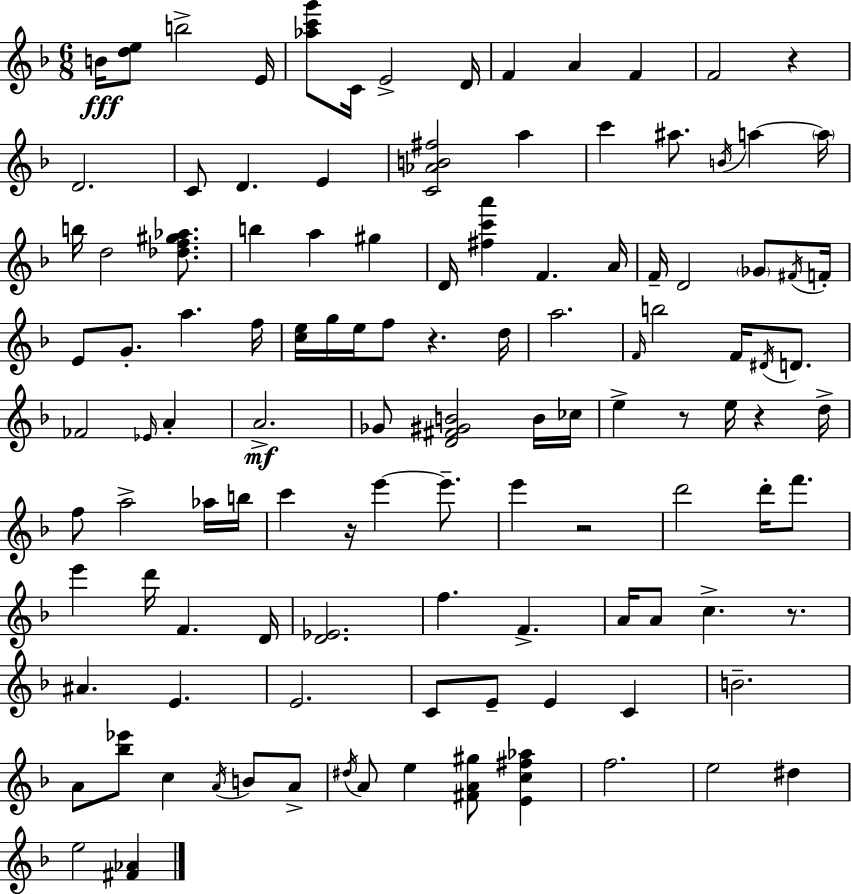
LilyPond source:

{
  \clef treble
  \numericTimeSignature
  \time 6/8
  \key d \minor
  b'16\fff <d'' e''>8 b''2-> e'16 | <aes'' c''' g'''>8 c'16 e'2-> d'16 | f'4 a'4 f'4 | f'2 r4 | \break d'2. | c'8 d'4. e'4 | <c' aes' b' fis''>2 a''4 | c'''4 ais''8. \acciaccatura { b'16 } a''4~ \parenthesize a''16 | \break b''16 d''2 <des'' f'' gis'' aes''>8. | b''4 a''4 gis''4 | d'16 <fis'' c''' a'''>4 f'4. a'16 | f'16-- d'2 \parenthesize ges'8 \acciaccatura { fis'16 } f'16-. | \break e'8 g'8.-. a''4. f''16 | <c'' e''>16 g''16 e''16 f''8 r4. d''16 | a''2. | \grace { f'16 } b''2 f'16 \acciaccatura { dis'16 } d'8. | \break fes'2 \grace { ees'16 } a'4-. | a'2.->\mf | ges'8 <d' fis' gis' b'>2 b'16 ces''16 | e''4-> r8 e''16 r4 d''16-> | \break f''8 a''2-> aes''16 b''16 | c'''4 r16 e'''4~ e'''8.-- | e'''4 r2 | d'''2 d'''16-. f'''8. | \break e'''4 d'''16 f'4. d'16 | <d' ees'>2. | f''4. f'4.-> | a'16 a'8 c''4.-> r8. | \break ais'4. e'4. | e'2. | c'8 e'8-- e'4 c'4 | b'2.-- | \break a'8 <bes'' ees'''>8 c''4 \acciaccatura { a'16 } b'8 a'8-> | \acciaccatura { dis''16 } a'8 e''4 <fis' a' gis''>8 <e' c'' fis'' aes''>4 | f''2. | e''2 dis''4 | \break e''2 <fis' aes'>4 | \bar "|."
}